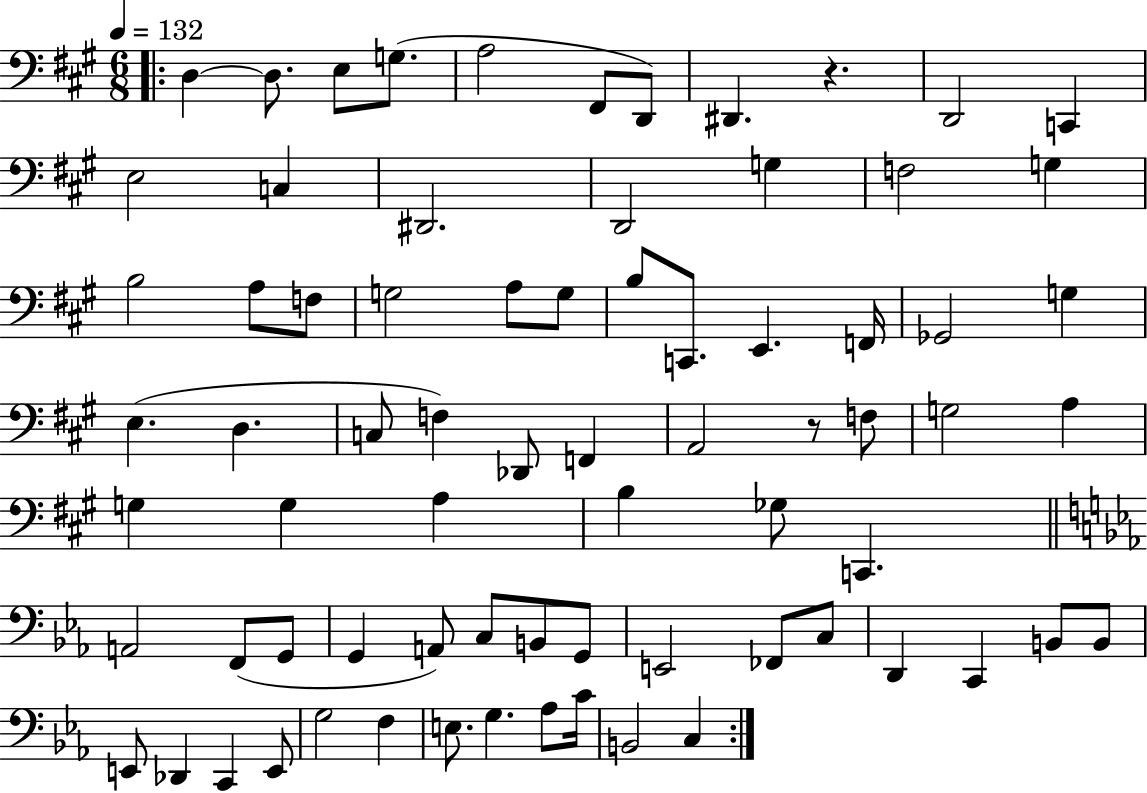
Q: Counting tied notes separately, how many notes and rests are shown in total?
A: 74